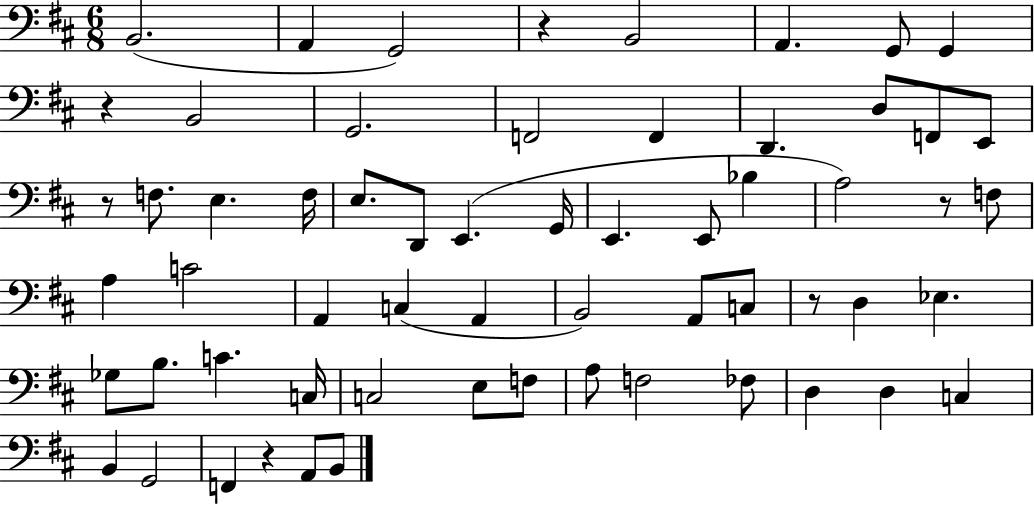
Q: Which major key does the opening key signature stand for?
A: D major